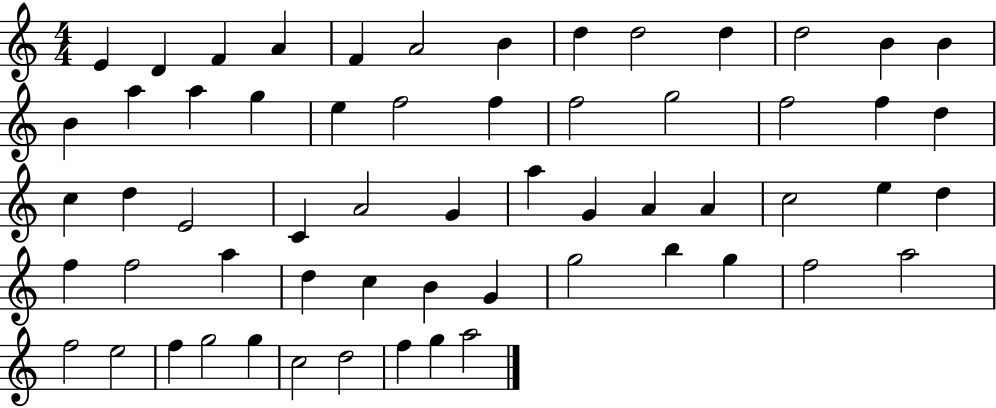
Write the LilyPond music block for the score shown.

{
  \clef treble
  \numericTimeSignature
  \time 4/4
  \key c \major
  e'4 d'4 f'4 a'4 | f'4 a'2 b'4 | d''4 d''2 d''4 | d''2 b'4 b'4 | \break b'4 a''4 a''4 g''4 | e''4 f''2 f''4 | f''2 g''2 | f''2 f''4 d''4 | \break c''4 d''4 e'2 | c'4 a'2 g'4 | a''4 g'4 a'4 a'4 | c''2 e''4 d''4 | \break f''4 f''2 a''4 | d''4 c''4 b'4 g'4 | g''2 b''4 g''4 | f''2 a''2 | \break f''2 e''2 | f''4 g''2 g''4 | c''2 d''2 | f''4 g''4 a''2 | \break \bar "|."
}